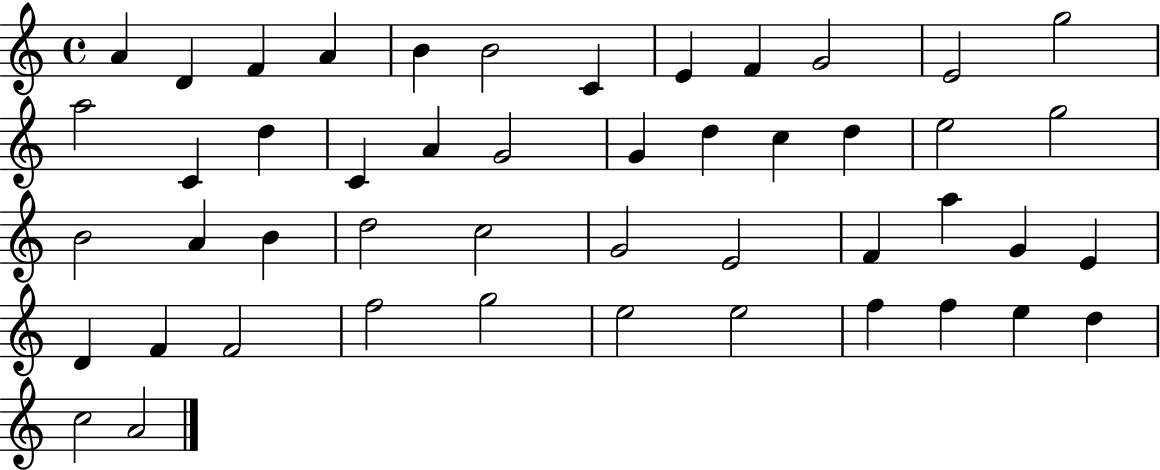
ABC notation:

X:1
T:
M:C
L:1/8
K:C
A2 D2 F2 A2 | B2 B4 C2 | E2 F2 G4 | E4 g4 |
a4 C2 d2 | C2 A2 G4 | G2 d2 c2 d2 | e4 g4 |
B4 A2 B2 | d4 c4 | G4 E4 | F2 a2 G2 E2 |
D2 F2 F4 | f4 g4 | e4 e4 | f2 f2 e2 d2 |
c4 A4 |]